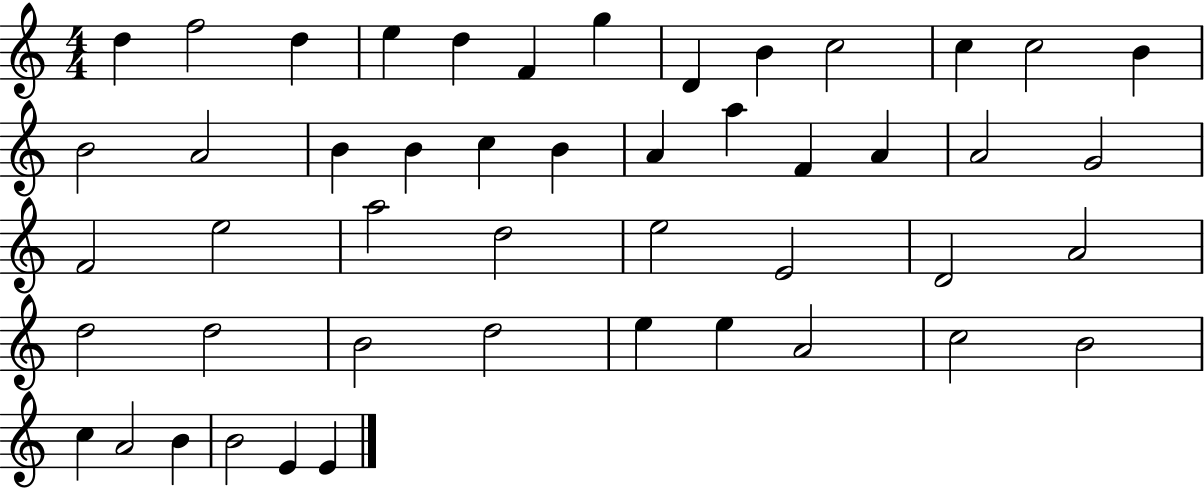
X:1
T:
M:4/4
L:1/8
K:C
d2 f4 d2 | e2 d2 F2 g2 | D2 B2 c4 | c2 c4 B2 |
B4 A4 | B2 B2 c2 B2 | A2 a2 F2 A2 | A4 G4 |
F4 e4 | a4 d4 | e4 E4 | D4 A4 |
d4 d4 | B4 d4 | e2 e2 A4 | c4 B4 |
c2 A4 B2 | B4 E2 E2 |]